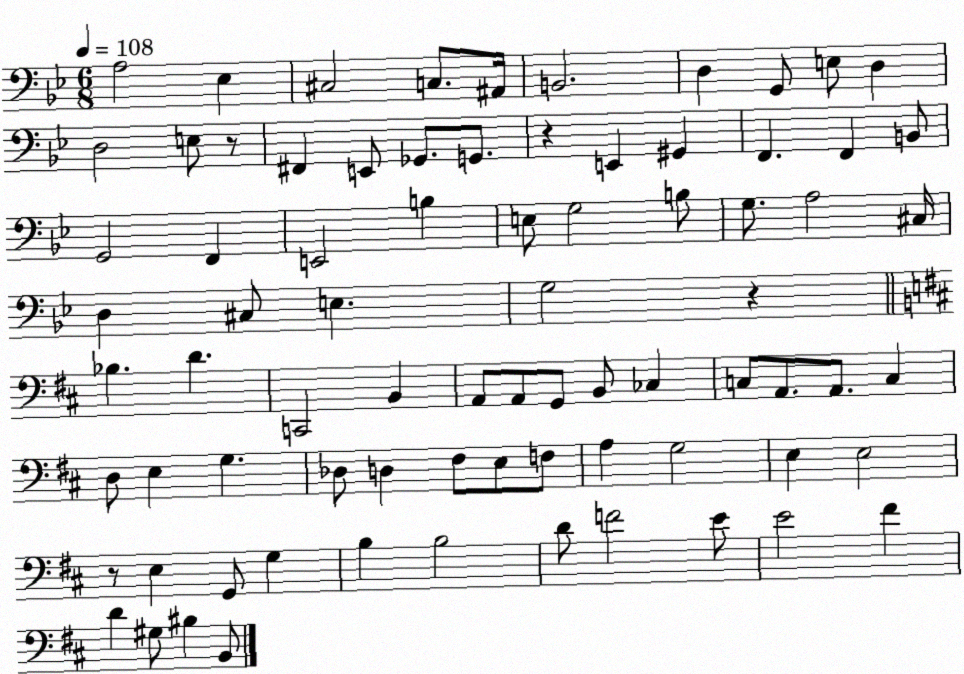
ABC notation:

X:1
T:
M:6/8
L:1/8
Q:1/4=108
K:Bb clef=bass
A,4 E,2 | ^C,4 =C,3/2 ^A,,/2 | =B,,6 | D,2 G,, =E, D,2 |
D,4 =E, z | ^F,,2 =E,, _G,,3/2 =G,,3/2 | z2 =E,,2 ^G,,2 | F,,3 F,,2 =B,, |
G,,4 F,,2 | =E,,4 =B,2 | =E, G,4 =B, | G,3/2 A,4 ^C,/2 |
D,2 ^C, =E,3 | G,4 z2 ||
K:D clef=bass
_B,3 D3 | =C,,4 B,,2 | A,, A,, G,, B,, _C,2 | =C, A,,3/2 A,,3/2 =C,2 |
D, E,2 G,3 | _D, =D,2 F, E, =F, | A,2 G,4 | E,2 E,4 |
z E,2 G,, G,2 | B,2 B,4 | D =F4 E | E4 F2 |
D2 ^G, ^B,2 =B,, |]